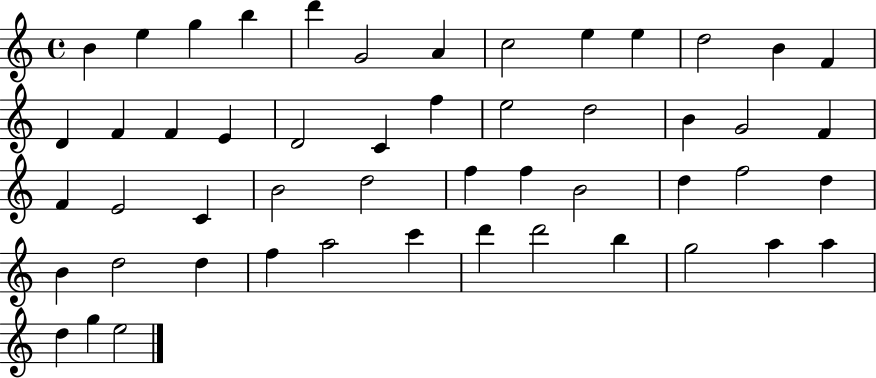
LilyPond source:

{
  \clef treble
  \time 4/4
  \defaultTimeSignature
  \key c \major
  b'4 e''4 g''4 b''4 | d'''4 g'2 a'4 | c''2 e''4 e''4 | d''2 b'4 f'4 | \break d'4 f'4 f'4 e'4 | d'2 c'4 f''4 | e''2 d''2 | b'4 g'2 f'4 | \break f'4 e'2 c'4 | b'2 d''2 | f''4 f''4 b'2 | d''4 f''2 d''4 | \break b'4 d''2 d''4 | f''4 a''2 c'''4 | d'''4 d'''2 b''4 | g''2 a''4 a''4 | \break d''4 g''4 e''2 | \bar "|."
}